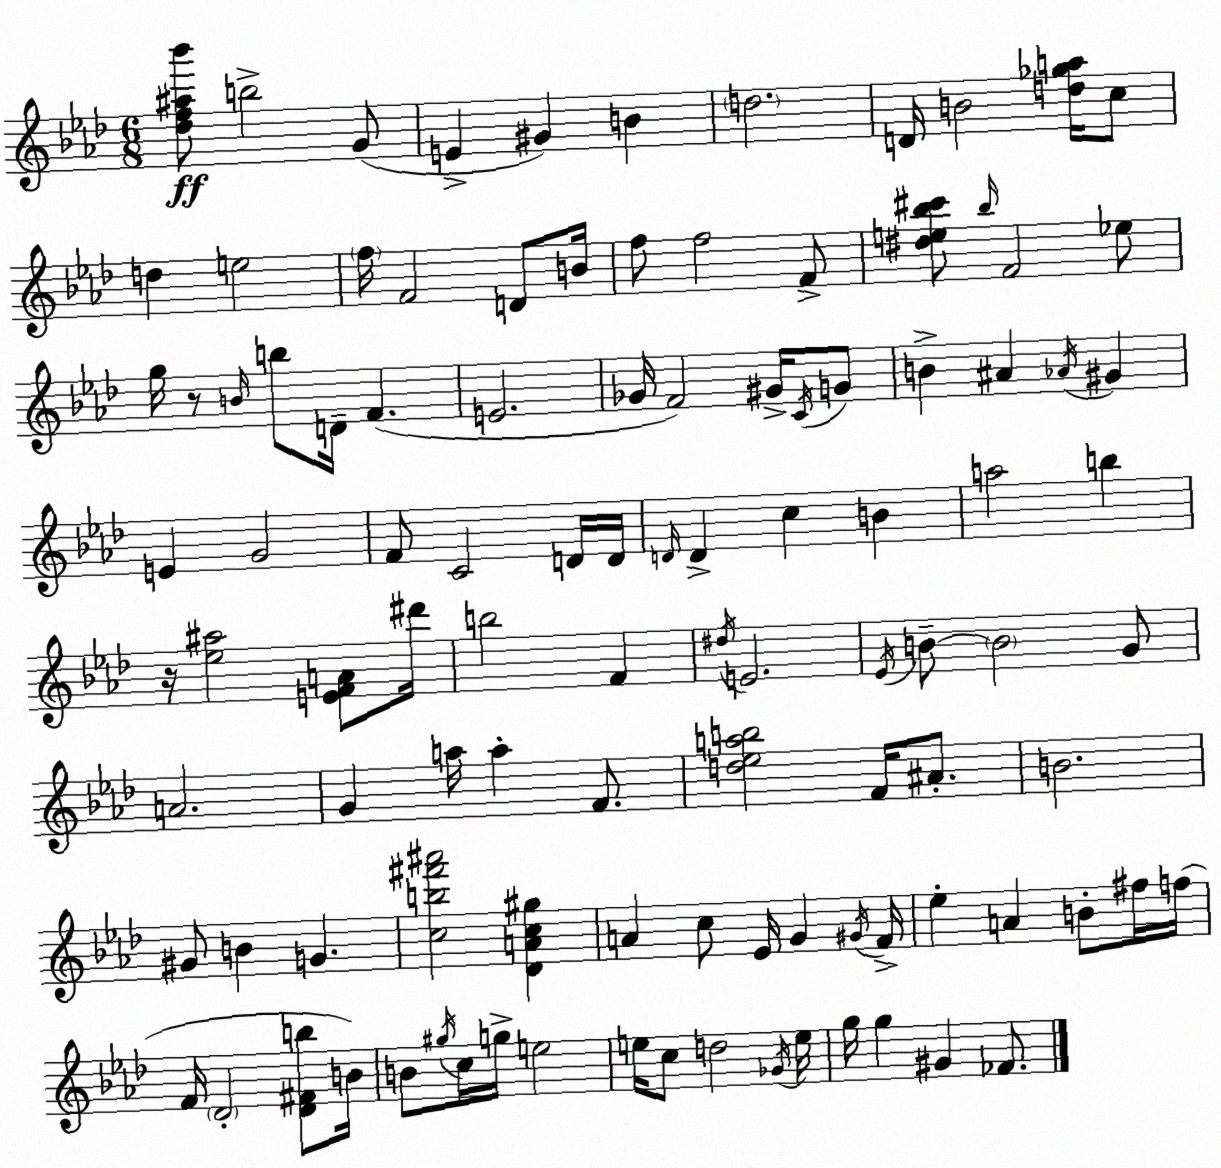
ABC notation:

X:1
T:
M:6/8
L:1/8
K:Ab
!ff![df^ab'] !accent!=b4 (G | !accent!=E2 ^G2) =B2 | =d6 | =D/2 =B4 [=d_g=a]/2 c |
=d2 =e4 | f/2 F4 =D =B/2 | f f4 !accent!F | [^d=eb^c'] {b/2} F4 _e |
g/2 z {=B/2} =b !tenuto!=D/2 (F3 | =E6 | _G/2 F4) !accent!^G/2 {/C/2} =G | !accent!=B2 ^A2 {/_A/2} ^G2 |
=E2 G4 | F C4 =D/2 =D/2 | {=D/2} !accent!=D2 c2 =B2 | =a4 =b2 |
z/2 [e^a]4 [=EF=A] ^d'/2 | =b4 F2 | {/^d/2} =E6 | {/E/2} !tenuto!=B- =B4 G |
=A6 | G2 =a/2 .=a2 F3/2 | [=de=a=b]4 F/2 .^A3/2 | =B6 |
^G =B2 =G3 | [c=b^f'^a']4 [D=Ac^g]2 | =A2 c E/2 G2 {/^G/2} !accent!F/2 | .e2 =A2 .=B ^f/2 (=f/2 |
F/2 .D4 [D^F=b] =B/2) | =B {/^g/2} c/2 !accent!=g/2 =e4 | =e/2 c =d4 {/_G/2} =e/2 | g/2 g2 ^G2 _F3/2 |]